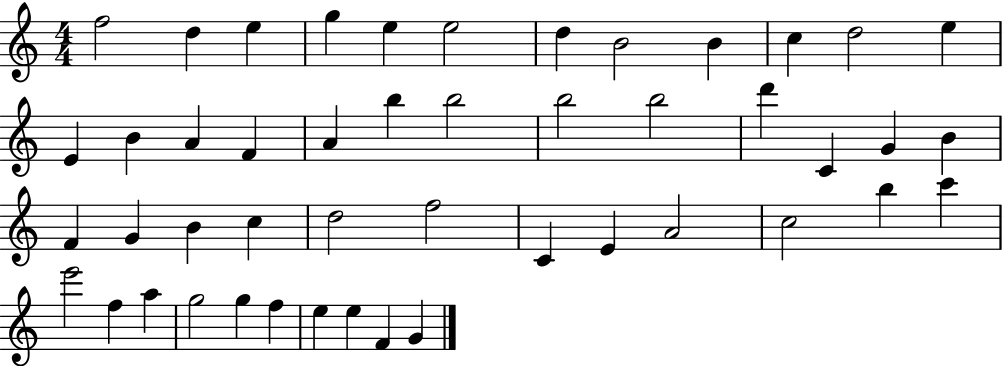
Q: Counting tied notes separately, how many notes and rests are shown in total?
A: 47